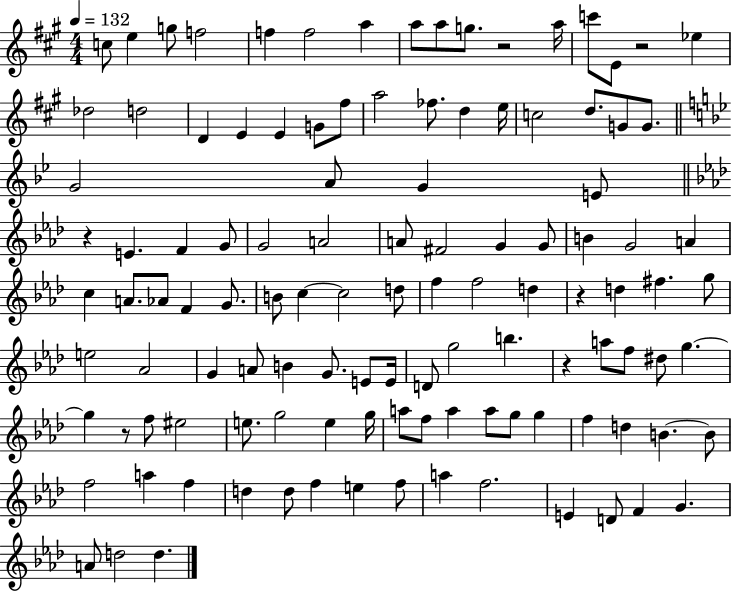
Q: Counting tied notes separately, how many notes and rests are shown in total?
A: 115